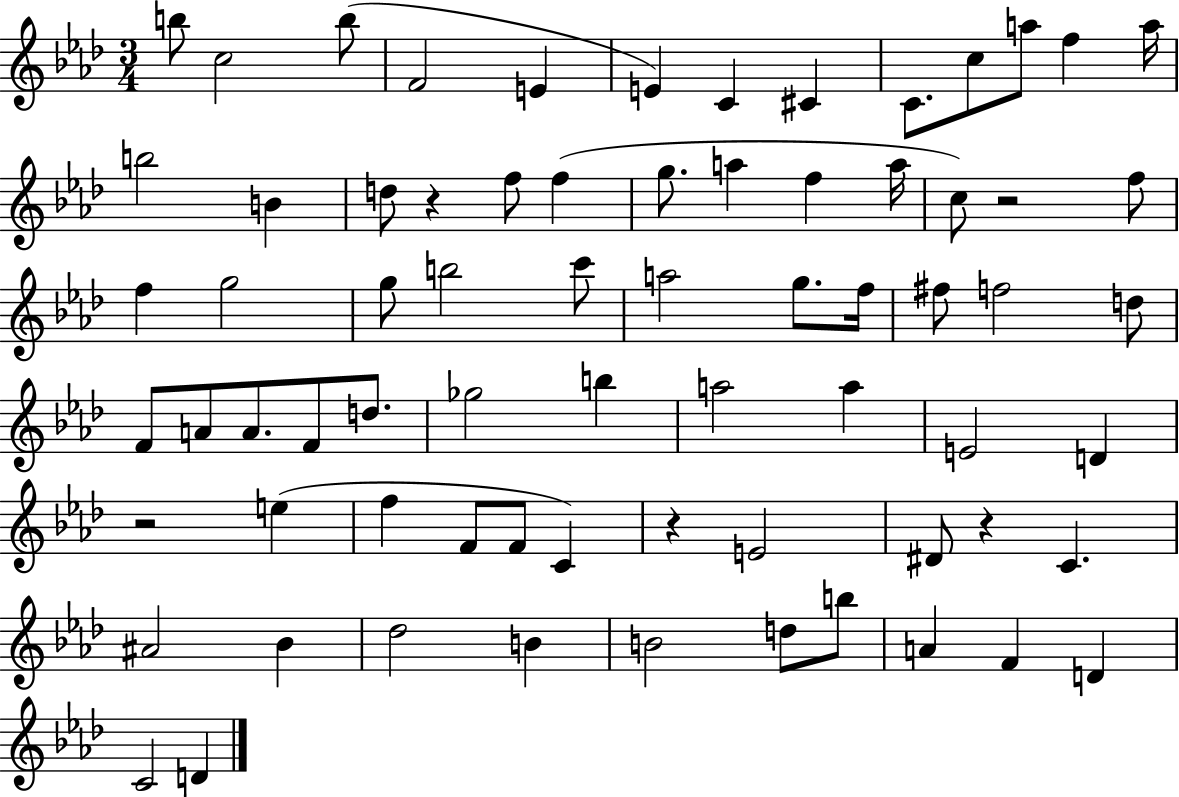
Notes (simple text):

B5/e C5/h B5/e F4/h E4/q E4/q C4/q C#4/q C4/e. C5/e A5/e F5/q A5/s B5/h B4/q D5/e R/q F5/e F5/q G5/e. A5/q F5/q A5/s C5/e R/h F5/e F5/q G5/h G5/e B5/h C6/e A5/h G5/e. F5/s F#5/e F5/h D5/e F4/e A4/e A4/e. F4/e D5/e. Gb5/h B5/q A5/h A5/q E4/h D4/q R/h E5/q F5/q F4/e F4/e C4/q R/q E4/h D#4/e R/q C4/q. A#4/h Bb4/q Db5/h B4/q B4/h D5/e B5/e A4/q F4/q D4/q C4/h D4/q